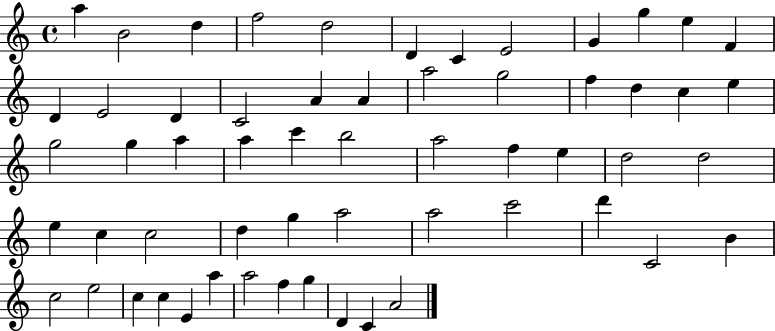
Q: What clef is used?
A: treble